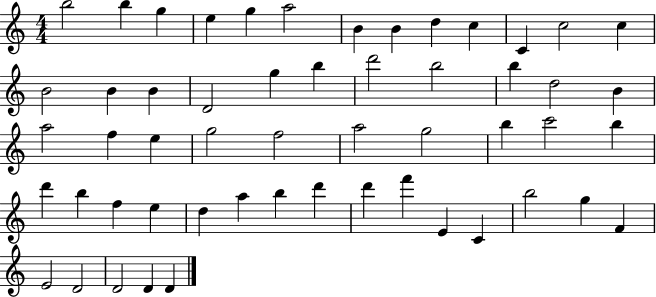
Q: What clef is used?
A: treble